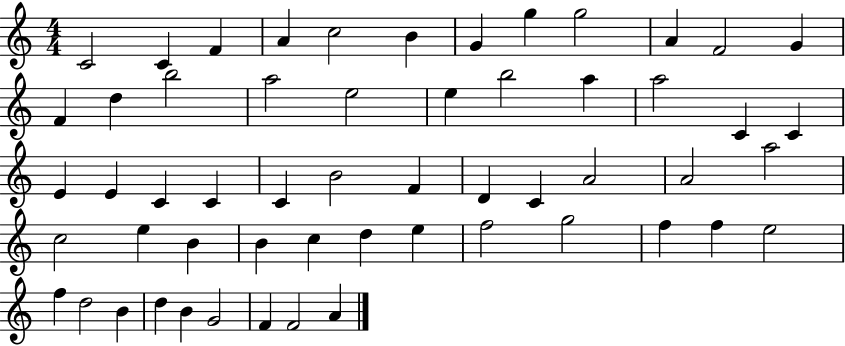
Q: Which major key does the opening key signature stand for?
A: C major